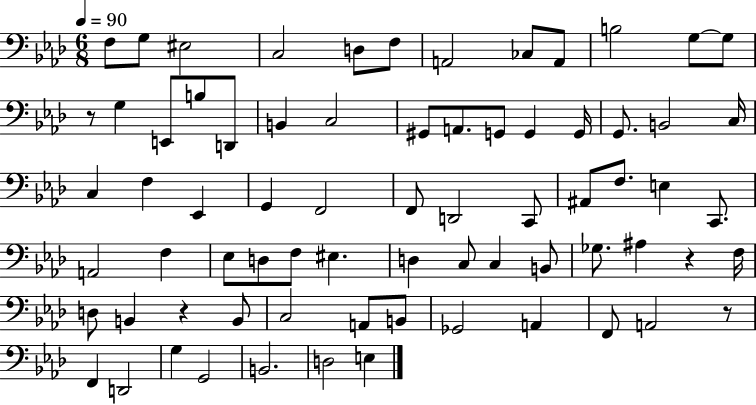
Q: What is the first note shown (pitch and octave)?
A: F3